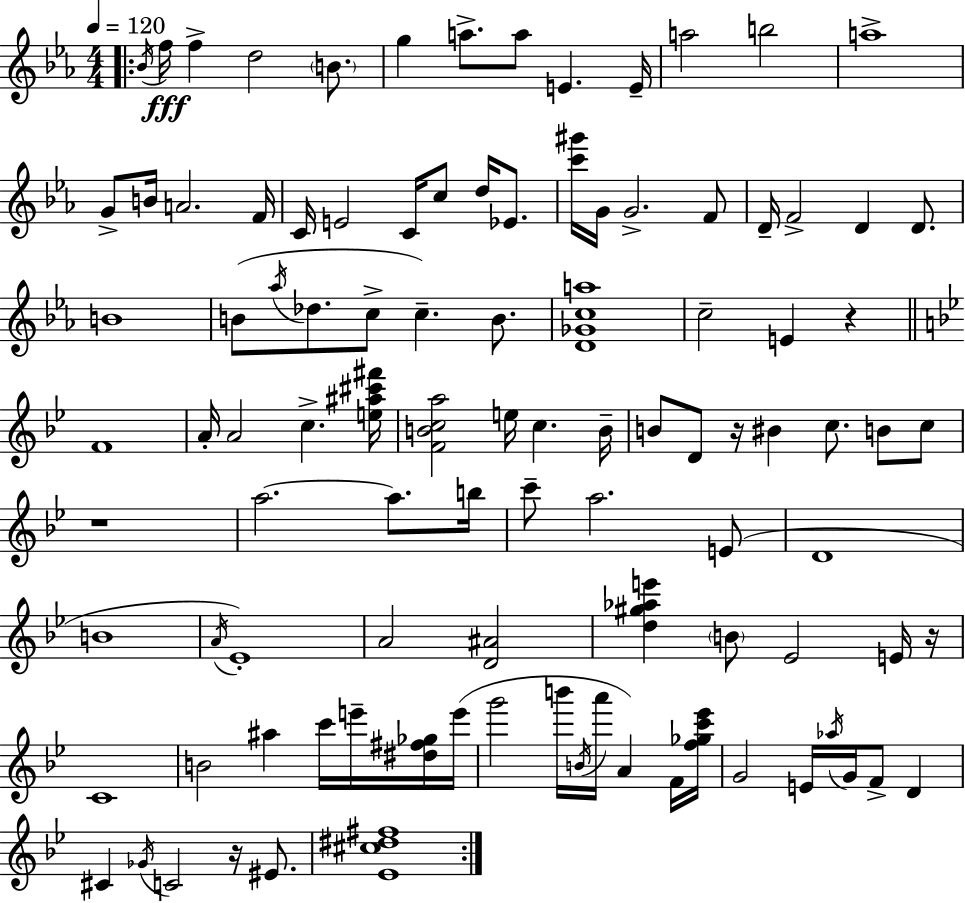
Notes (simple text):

{Bb4/s} F5/s F5/q D5/h B4/e. G5/q A5/e. A5/e E4/q. E4/s A5/h B5/h A5/w G4/e B4/s A4/h. F4/s C4/s E4/h C4/s C5/e D5/s Eb4/e. [C6,G#6]/s G4/s G4/h. F4/e D4/s F4/h D4/q D4/e. B4/w B4/e {Ab5/s} Db5/e. C5/e C5/q. B4/e. [D4,Gb4,C5,A5]/w C5/h E4/q R/q F4/w A4/s A4/h C5/q. [E5,A#5,C#6,F#6]/s [F4,B4,C5,A5]/h E5/s C5/q. B4/s B4/e D4/e R/s B#4/q C5/e. B4/e C5/e R/w A5/h. A5/e. B5/s C6/e A5/h. E4/e D4/w B4/w {A4/s} Eb4/w A4/h [D4,A#4]/h [D5,G#5,Ab5,E6]/q B4/e Eb4/h E4/s R/s C4/w B4/h A#5/q C6/s E6/s [D#5,F#5,Gb5]/s E6/s G6/h B6/s {B4/s} A6/s A4/q F4/s [F5,Gb5,C6,Eb6]/s G4/h E4/s {Ab5/s} G4/s F4/e D4/q C#4/q {Gb4/s} C4/h R/s E#4/e. [Eb4,C#5,D#5,F#5]/w